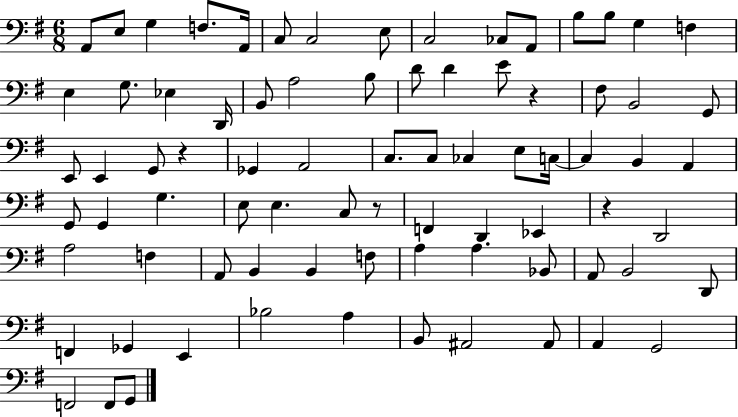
{
  \clef bass
  \numericTimeSignature
  \time 6/8
  \key g \major
  a,8 e8 g4 f8. a,16 | c8 c2 e8 | c2 ces8 a,8 | b8 b8 g4 f4 | \break e4 g8. ees4 d,16 | b,8 a2 b8 | d'8 d'4 e'8 r4 | fis8 b,2 g,8 | \break e,8 e,4 g,8 r4 | ges,4 a,2 | c8. c8 ces4 e8 c16~ | c4 b,4 a,4 | \break g,8 g,4 g4. | e8 e4. c8 r8 | f,4 d,4 ees,4 | r4 d,2 | \break a2 f4 | a,8 b,4 b,4 f8 | a4 a4. bes,8 | a,8 b,2 d,8 | \break f,4 ges,4 e,4 | bes2 a4 | b,8 ais,2 ais,8 | a,4 g,2 | \break f,2 f,8 g,8 | \bar "|."
}